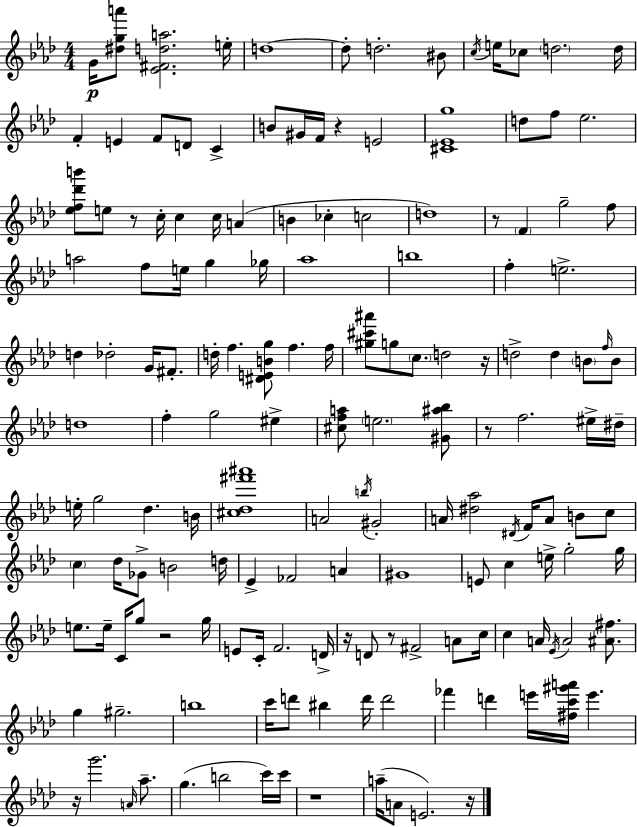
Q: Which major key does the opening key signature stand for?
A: Ab major